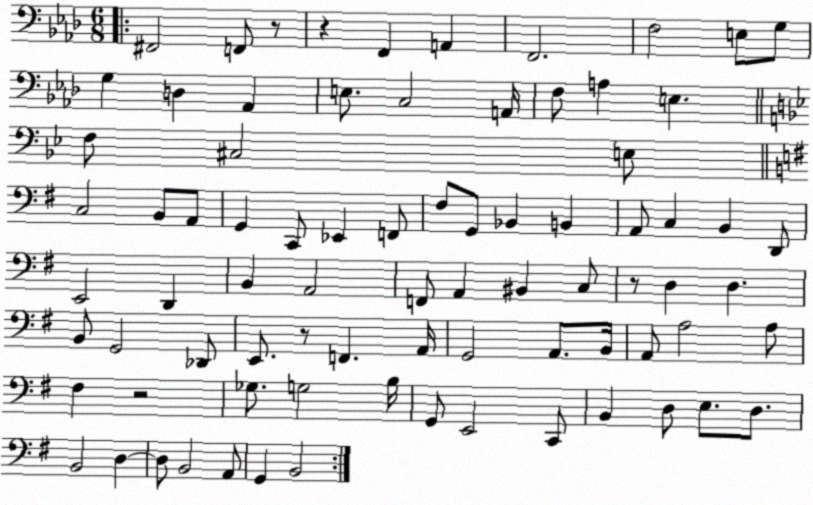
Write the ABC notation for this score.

X:1
T:
M:6/8
L:1/8
K:Ab clef=bass
|: ^F,,4 =F,, z | z2 F,,2 =A,,2 | F,,6 | F,4 =E, G, |
G,2 =D,2 A,,2 | =E,3/2 C,4 =A,,/2 | F, =A,2 =E,3 ||
K:Bb clef=bass
F, ^C,4 =E, ||
K:Em clef=bass
C,4 B,, A,, | G,,2 C,, _E,,2 =F,, | F, G,, _B,,2 =B,,2 | A,, C,2 B,,2 D,, |
E,,4 D,,2 | B,,2 A,,4 | =F,, A,,2 ^B,,2 C, | z D,2 D,3 |
B,, G,,4 _D,, | E,,3/2 z =F,,3 A,,/2 | G,,4 A,,3/2 B,,/2 | A,, A,4 A, |
F,2 z4 | _G,3/2 =G,4 B,/2 | G,, E,,4 C,, | B,,2 D, E,3/2 D,3/2 |
B,,4 D,2- | D, B,,4 A,, | G,,2 B,,4 :|